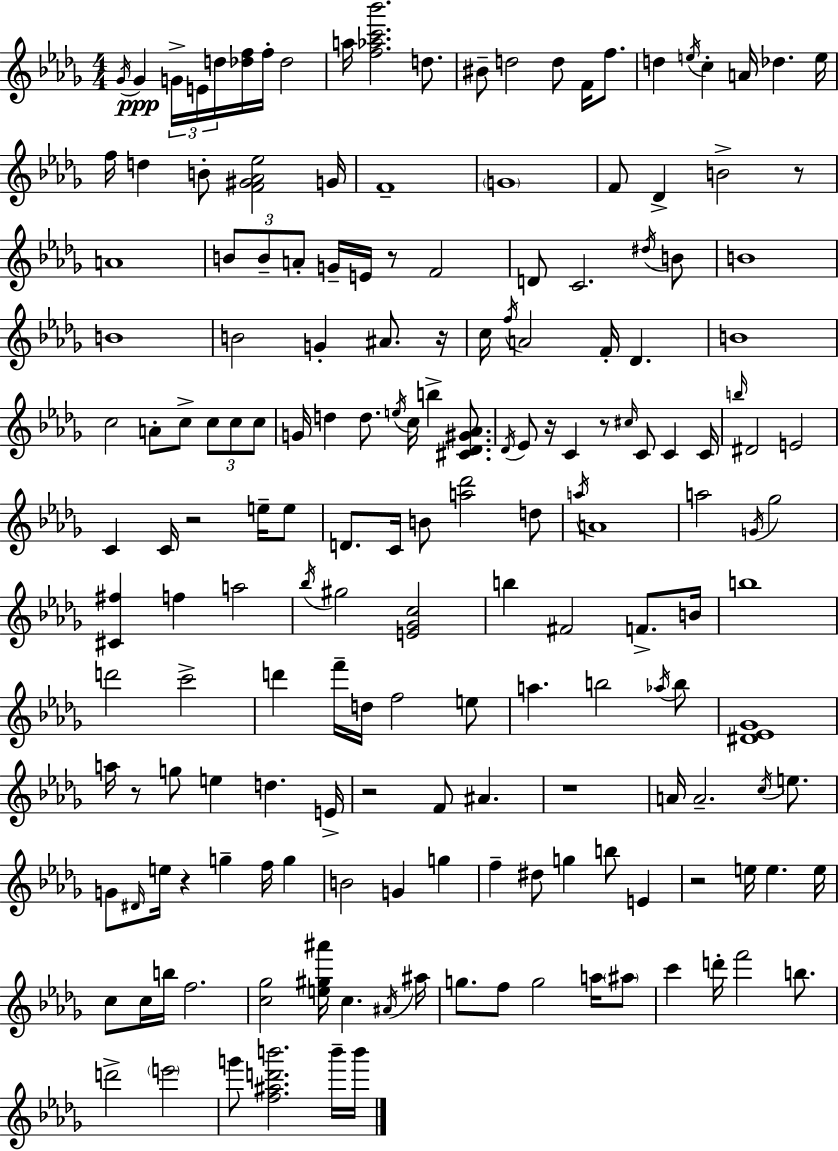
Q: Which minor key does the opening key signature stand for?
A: Bb minor